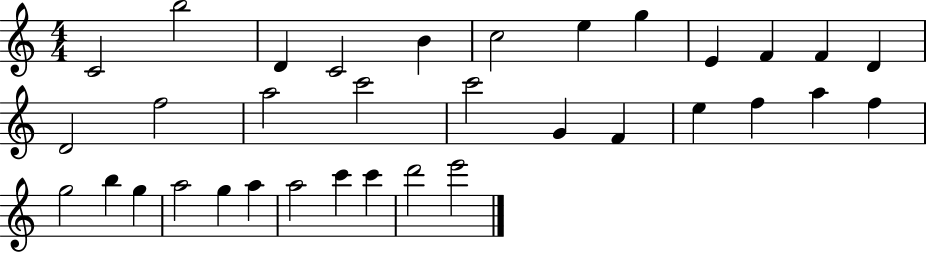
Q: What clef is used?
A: treble